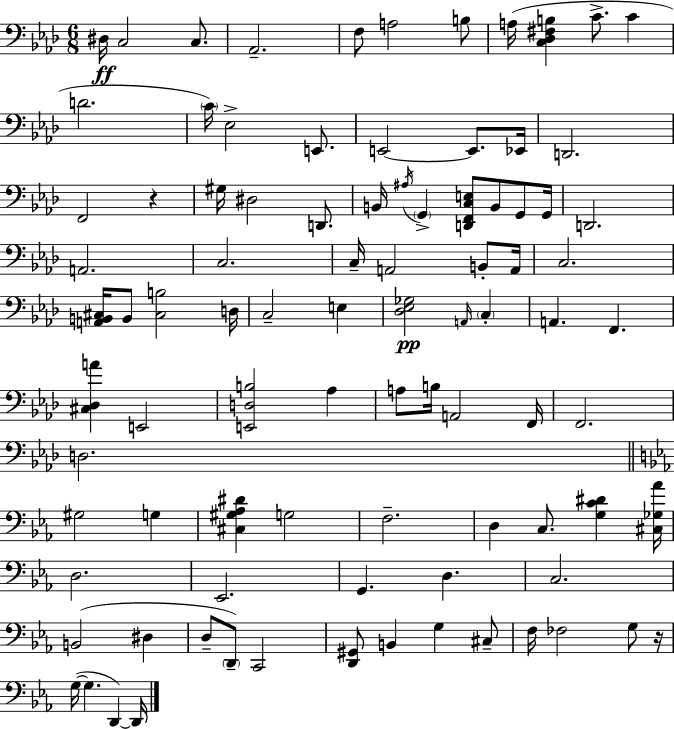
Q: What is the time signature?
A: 6/8